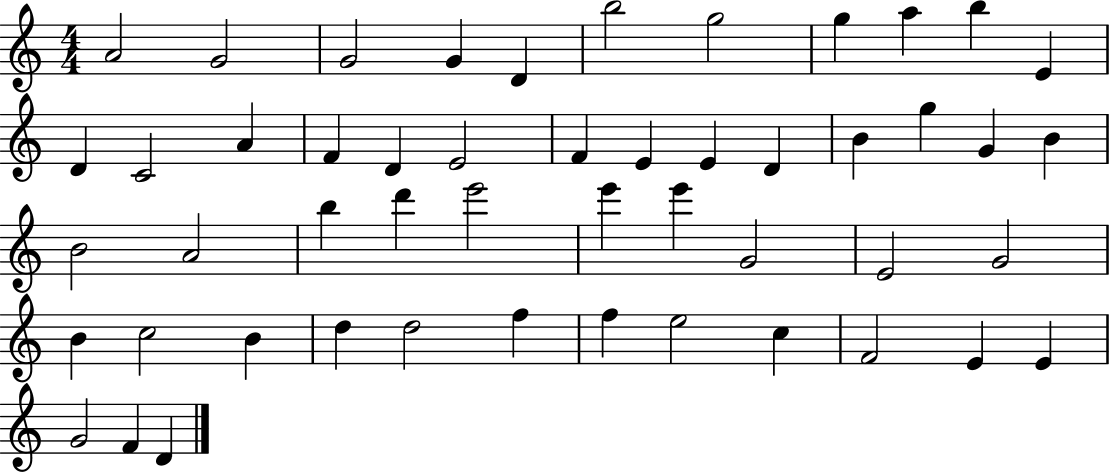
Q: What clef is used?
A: treble